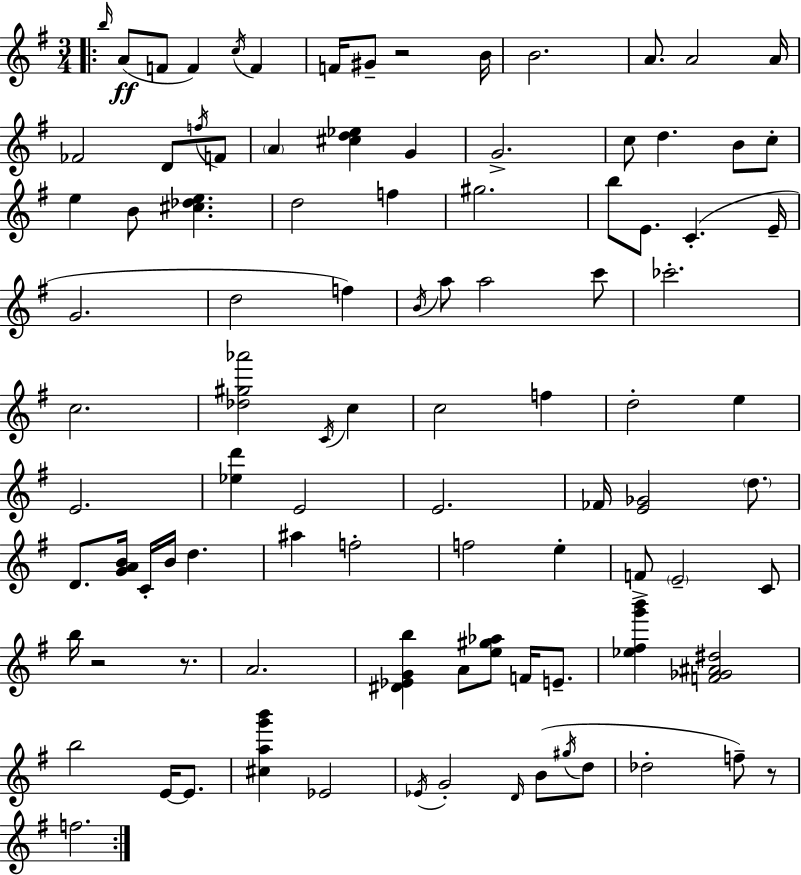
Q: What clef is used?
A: treble